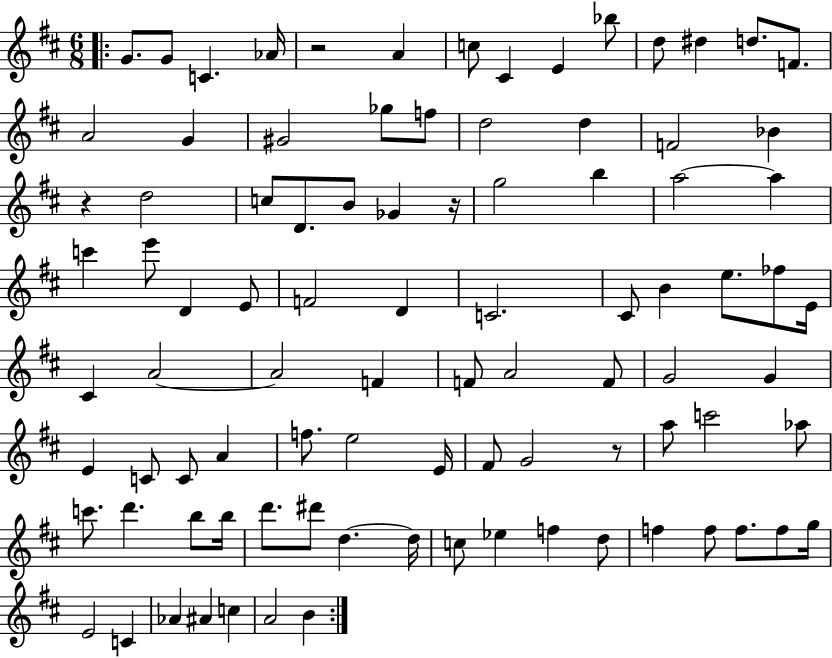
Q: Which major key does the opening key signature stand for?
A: D major